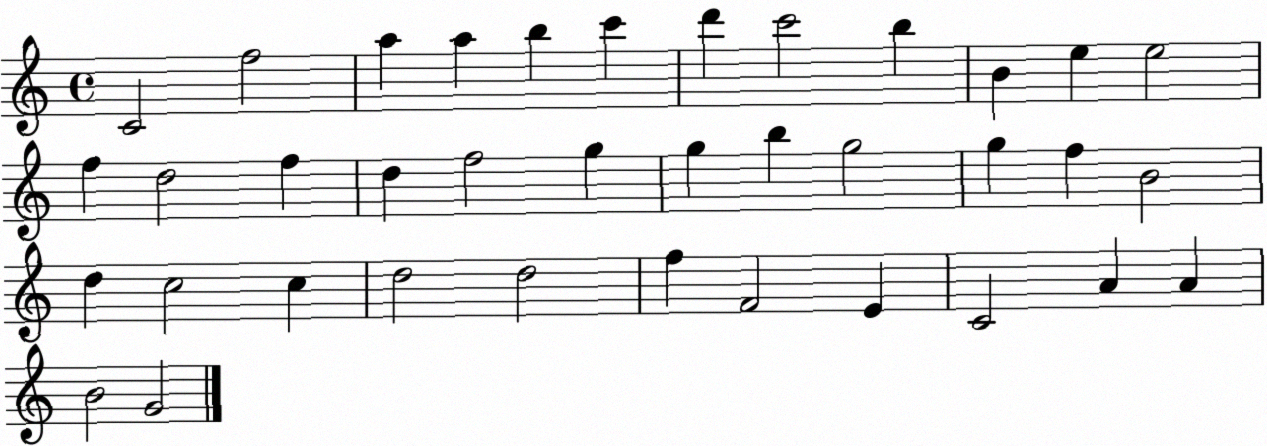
X:1
T:
M:C
L:1/8
K:C
C4 f4 | a2 a2 b2 c'2 | d'2 c'4 b2 | B2 e2 e4 |
f2 d4 f2 | d2 f4 g2 | g2 b2 g4 | g2 f2 B4 |
d2 c4 c2 | d4 d4 | f2 F4 E2 | C4 A2 A2 |
B4 G4 |]